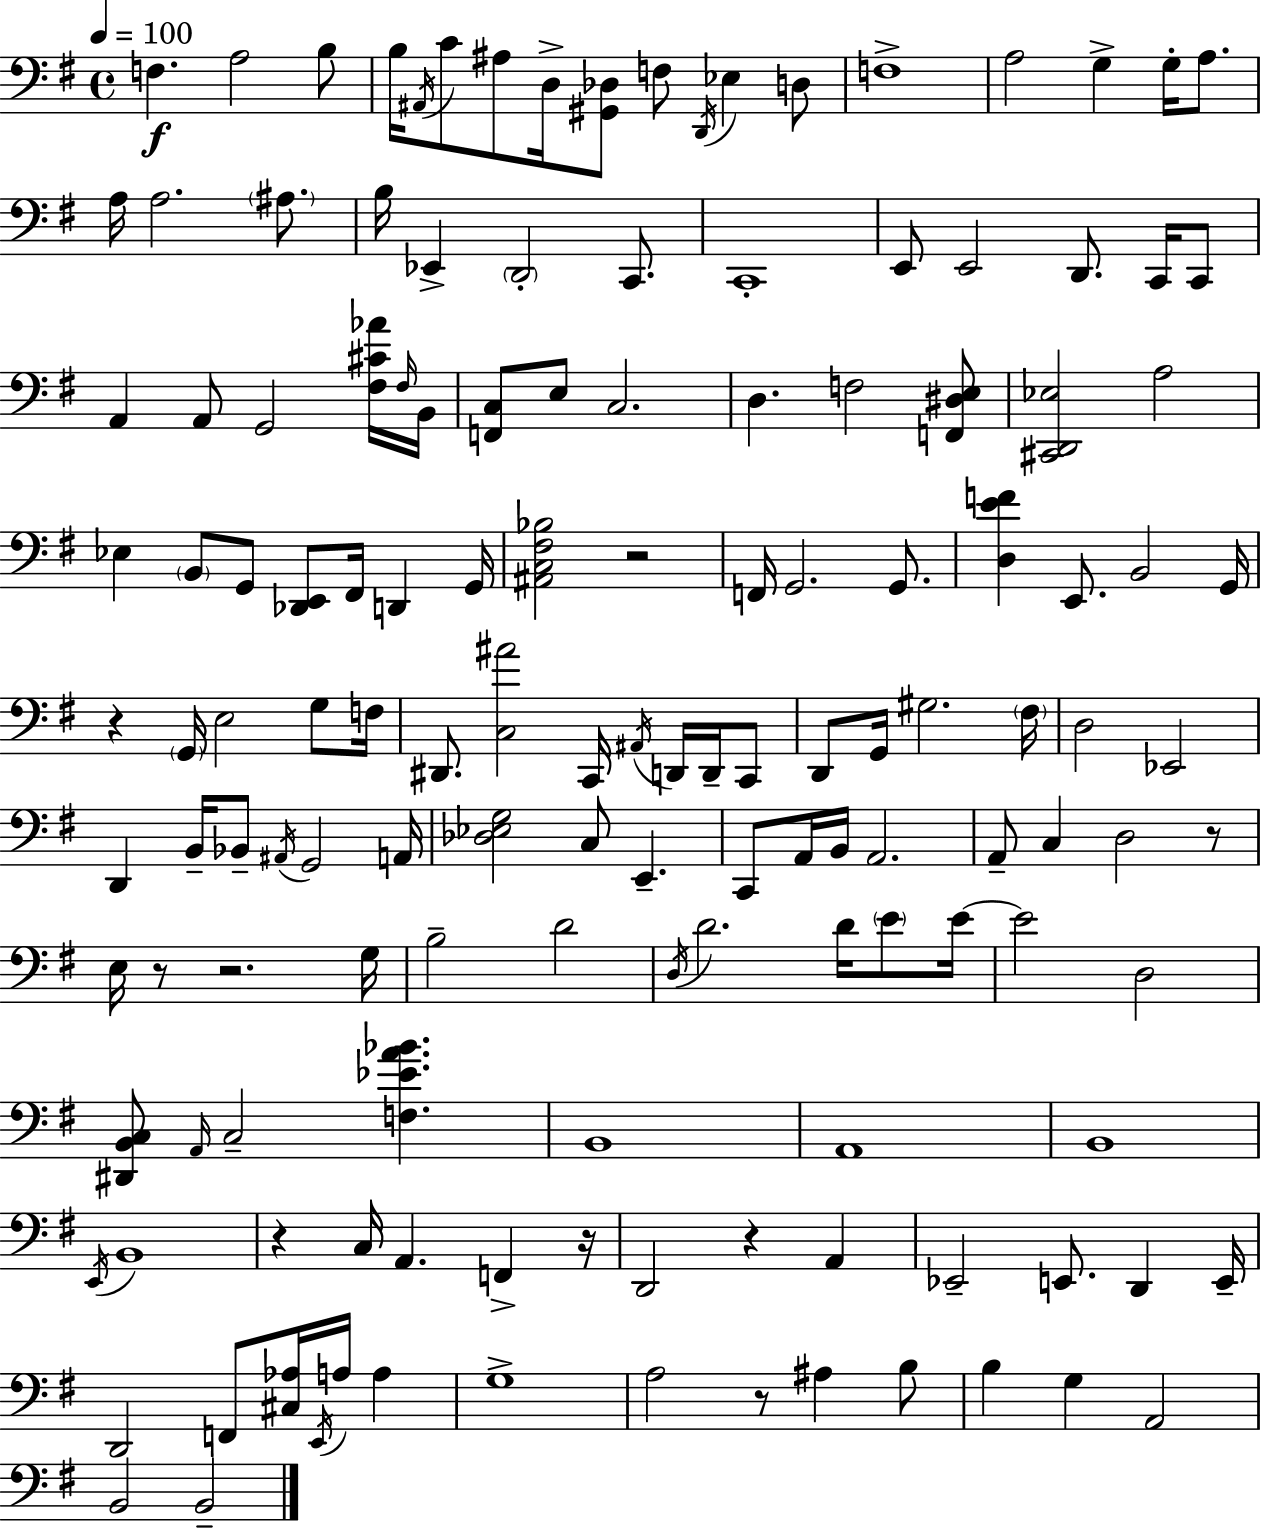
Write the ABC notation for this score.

X:1
T:
M:C
L:1/8
Q:1/4=100
K:Em clef=bass
!f!=F,3 A,4 B, | B,/2 {/^A,,/2} C ^A, !accent!D,/2 [^G,,_D,] =F, {/=D,,/2} _E,2 =D, | !accent!=F,8 | A,4 !accent!G,2 .G,/2 A,3/2 |
A,/2 A,6 ^A,3/2 | B,/2 !accent!_E,,2 .D,,4 C,,3/2 | .C,,8 | E,, E,,4 D,,3/2 C,,/2 C,, |
A,,2 A,, G,,4 [F,^C_A]/2 {F,/2} B,,/2 | [=F,,C,] E, C,6 | D,3 =F,4 [=F,,^D,E,] | [^C,,D,,_E,]4 A,4 |
_E,2 B,, G,, [_D,,=E,,] F,,/2 =D,,2 G,,/2 | [^A,,C,F,_B,]4 z4 | =F,,/2 G,,6 G,,3/2 | [D,E=F]2 E,,3/2 B,,4 G,,/2 |
z2 G,,/2 E,4 G, =F,/2 | ^D,,3/2 [C,^A]4 C,,/2 {/^A,,/2} =D,,/2 !tenuto!=D,,/2 C,, | D,, G,,/2 ^G,6 F,/2 | D,4 _E,,4 |
D,,2 !tenuto!B,,/2 !tenuto!_B,, {/^A,,/2} G,,4 =A,,/2 | [_D,_E,G,]4 C, !tenuto!=E,,3 | C,, A,,/2 B,,/2 A,,6 | !tenuto!A,, C,2 D,4 z |
E,/2 z z6 G,/2 | !tenuto!B,4 D4 | {/D,/2} D6 D/2 E E/2- | E4 D,4 |
[^D,,B,,C,] {A,,/2} !tenuto!C,4 [=F,_EA_B]3 | B,,8 | A,,8 | B,,8 |
{/E,,/2} B,,8 | z2 C,/2 A,,3 !accent!=F,,2 z/2 | D,,4 z2 A,,2 | !tenuto!_E,,4 =E,,3/2 D,,2 !tenuto!=E,,/2 |
D,,4 =F,, [^C,_A,]/2 {/E,,/2} =A,/2 =A,2 | !accent!G,8 | A,4 z ^A,2 B, | B,2 G,2 A,,4 |
B,,4 !tenuto!B,,4 |]